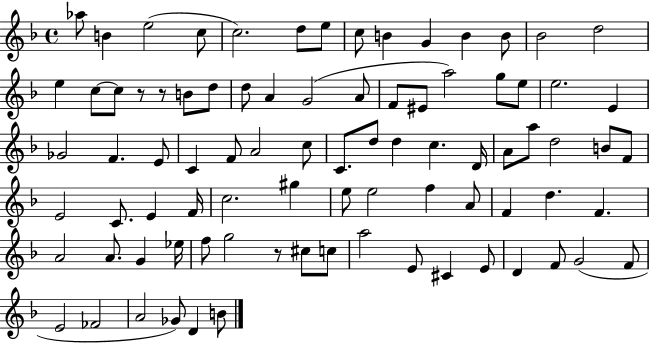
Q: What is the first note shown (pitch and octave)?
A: Ab5